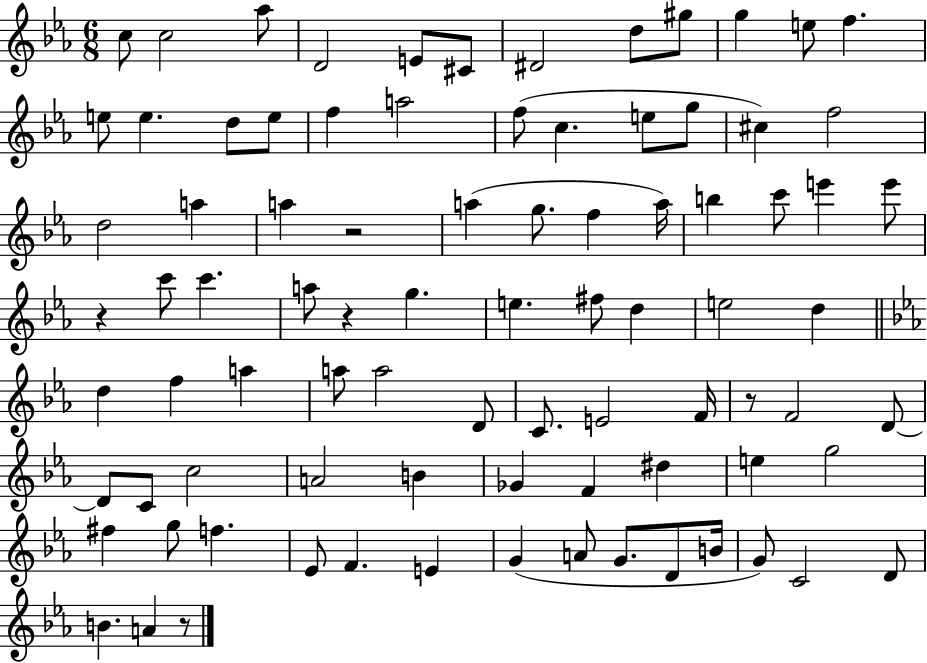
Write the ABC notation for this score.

X:1
T:
M:6/8
L:1/8
K:Eb
c c4 a | D4 =E ^C | ^D4 =d ^g | g2 =e f3 |
=e =e3 d =e | f2 =a4 | (f c3 =e g | ^c2) f4 |
d4 =a2 | =a2 z4 | (=a2 g3/2 f2 =a/2) | =b2 c' =e'2 =e' |
z2 c' c'3 | =a z2 g3 | =e3 ^f d2 | =e4 d2 ||
K:Cm
d2 f2 =a2 | =a =a4 D | C3/2 =E4 F/2 | z F4 D- |
D C c4 | =A4 =B2 | _G2 F2 ^d2 | =e2 g4 |
^f2 g =f3 | E F3 =E2 | (G2 =A G3/2 D =B/2 | G) C4 D |
=B3 =A2 z |]